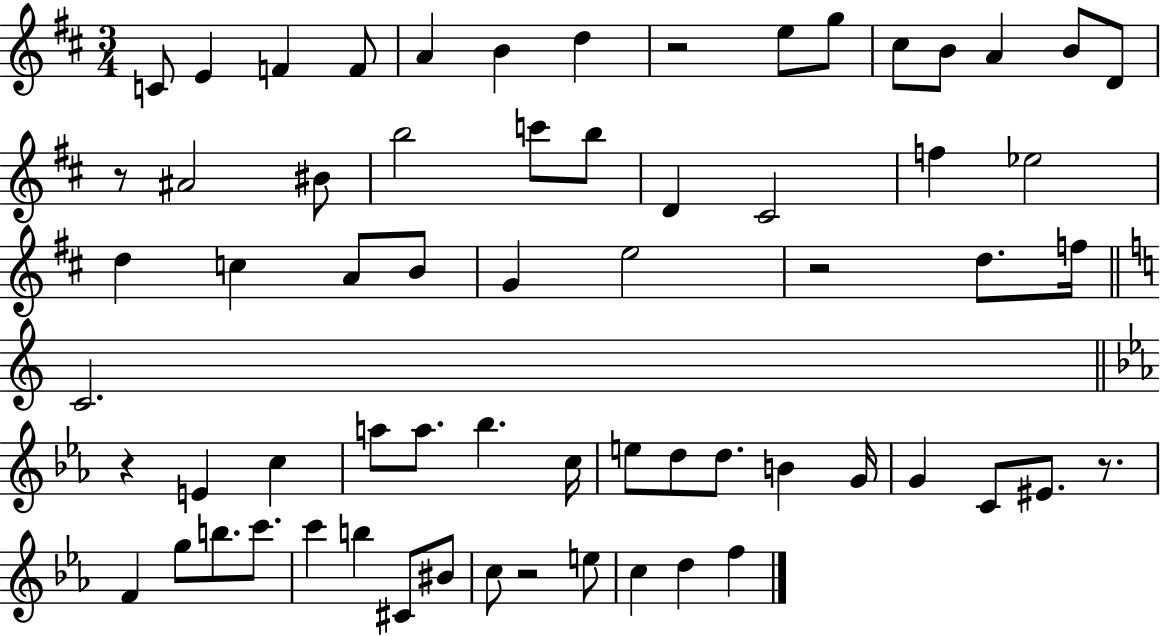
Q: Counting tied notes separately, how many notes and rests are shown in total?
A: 65